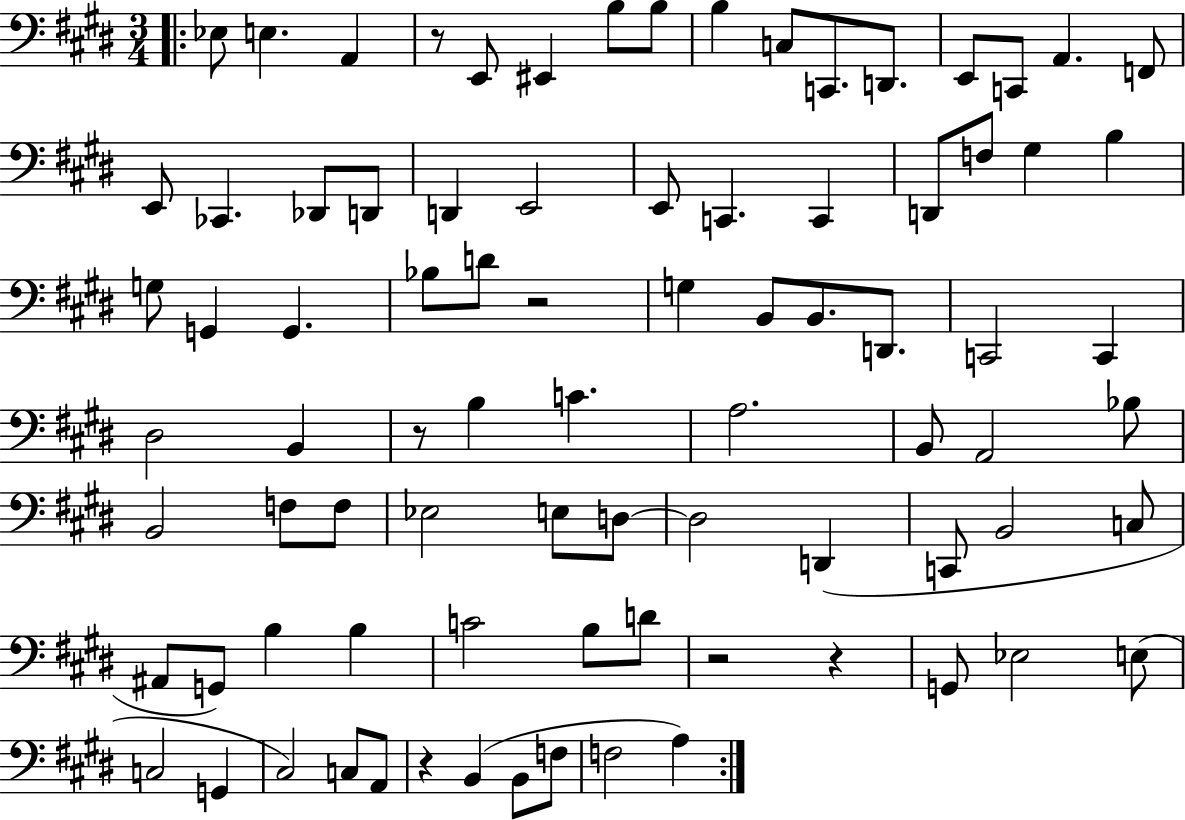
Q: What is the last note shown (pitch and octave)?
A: A3